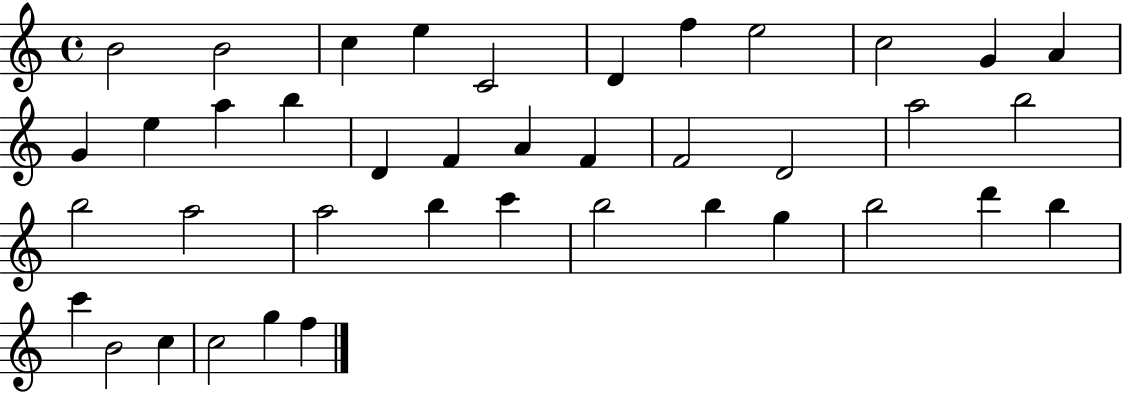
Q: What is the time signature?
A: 4/4